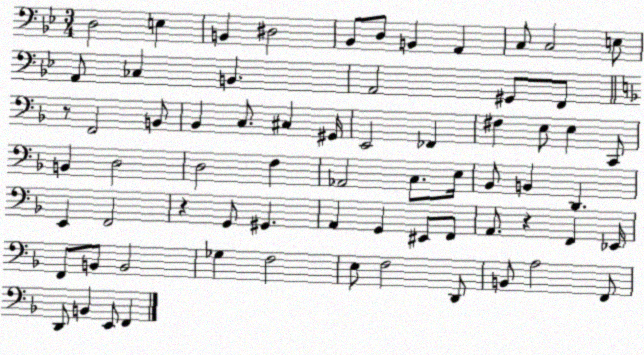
X:1
T:
M:3/4
L:1/8
K:Bb clef=bass
D,4 =E,2 | =B,,2 ^D,4 | B,, D, =B,,2 A,,2 | C, C,4 =E, |
A,, _C,2 =B,,3 | A,,4 ^G,, F,, ||
K:F clef=bass
z F,,4 =B,, | B,,2 C,3/2 ^C,2 ^G,,/2 | E,,4 _F,,2 | ^F,2 E, E,2 C,, |
=B,,2 D,4 | D,4 F,2 | _A,,4 C,3/2 E,/2 | B,, =B,,2 D,,3 |
E,,2 F,,4 | z2 G,, ^G,,3 | A,,2 G,,2 ^E,, F,, | A,,3/2 z2 F,,2 _E,,/2 |
F,, =B,, =B,,4 | _G,2 F,4 | E, F,4 D,, | =B,, A,4 F,, |
D,, =B,,2 E,, F,,2 |]